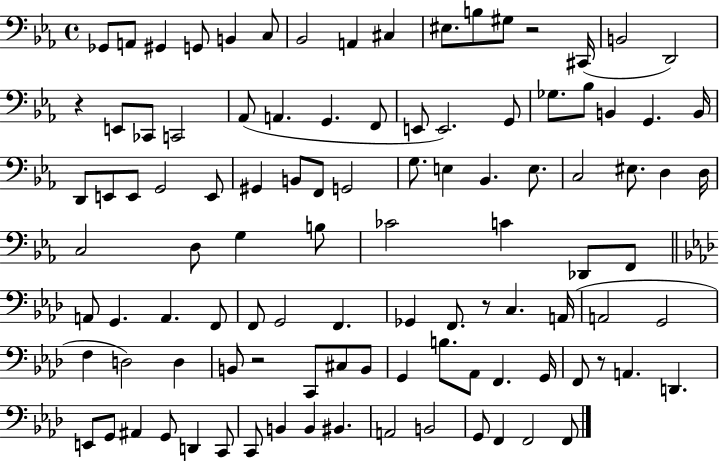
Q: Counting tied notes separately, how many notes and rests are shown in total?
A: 104